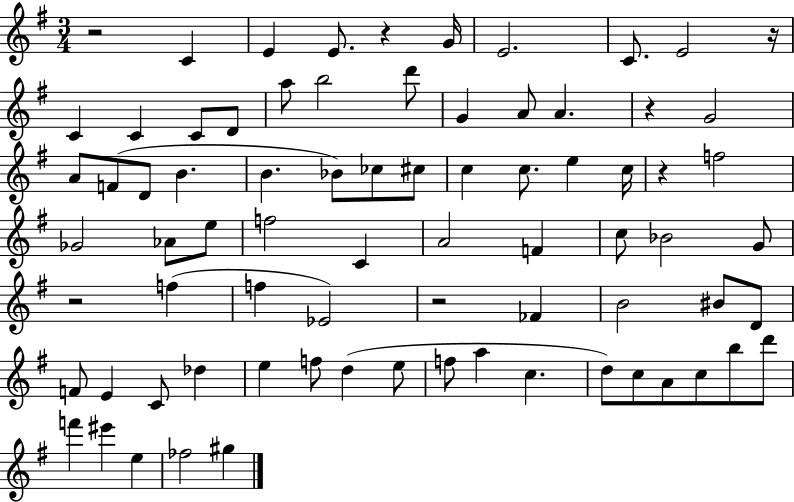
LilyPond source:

{
  \clef treble
  \numericTimeSignature
  \time 3/4
  \key g \major
  r2 c'4 | e'4 e'8. r4 g'16 | e'2. | c'8. e'2 r16 | \break c'4 c'4 c'8 d'8 | a''8 b''2 d'''8 | g'4 a'8 a'4. | r4 g'2 | \break a'8 f'8( d'8 b'4. | b'4. bes'8) ces''8 cis''8 | c''4 c''8. e''4 c''16 | r4 f''2 | \break ges'2 aes'8 e''8 | f''2 c'4 | a'2 f'4 | c''8 bes'2 g'8 | \break r2 f''4( | f''4 ees'2) | r2 fes'4 | b'2 bis'8 d'8 | \break f'8 e'4 c'8 des''4 | e''4 f''8 d''4( e''8 | f''8 a''4 c''4. | d''8) c''8 a'8 c''8 b''8 d'''8 | \break f'''4 eis'''4 e''4 | fes''2 gis''4 | \bar "|."
}